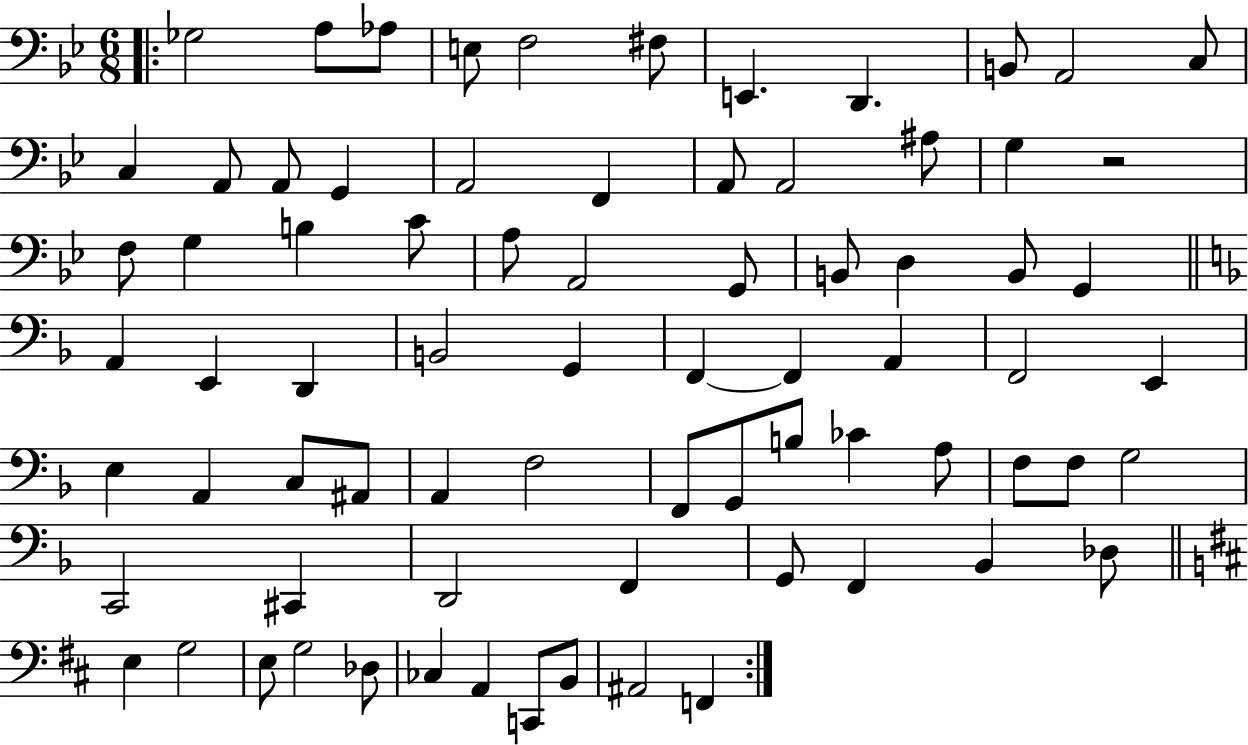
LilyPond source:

{
  \clef bass
  \numericTimeSignature
  \time 6/8
  \key bes \major
  \repeat volta 2 { \bar ".|:" ges2 a8 aes8 | e8 f2 fis8 | e,4. d,4. | b,8 a,2 c8 | \break c4 a,8 a,8 g,4 | a,2 f,4 | a,8 a,2 ais8 | g4 r2 | \break f8 g4 b4 c'8 | a8 a,2 g,8 | b,8 d4 b,8 g,4 | \bar "||" \break \key d \minor a,4 e,4 d,4 | b,2 g,4 | f,4~ f,4 a,4 | f,2 e,4 | \break e4 a,4 c8 ais,8 | a,4 f2 | f,8 g,8 b8 ces'4 a8 | f8 f8 g2 | \break c,2 cis,4 | d,2 f,4 | g,8 f,4 bes,4 des8 | \bar "||" \break \key d \major e4 g2 | e8 g2 des8 | ces4 a,4 c,8 b,8 | ais,2 f,4 | \break }
}